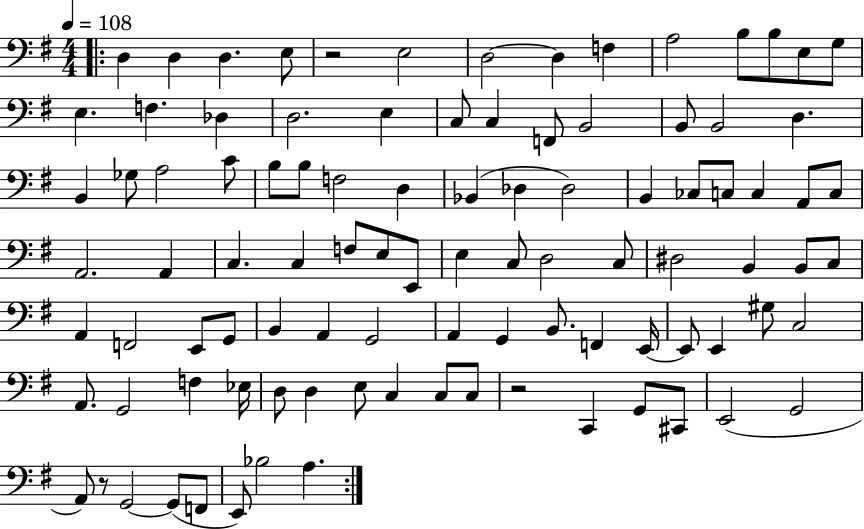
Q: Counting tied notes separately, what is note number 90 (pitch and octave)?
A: G2